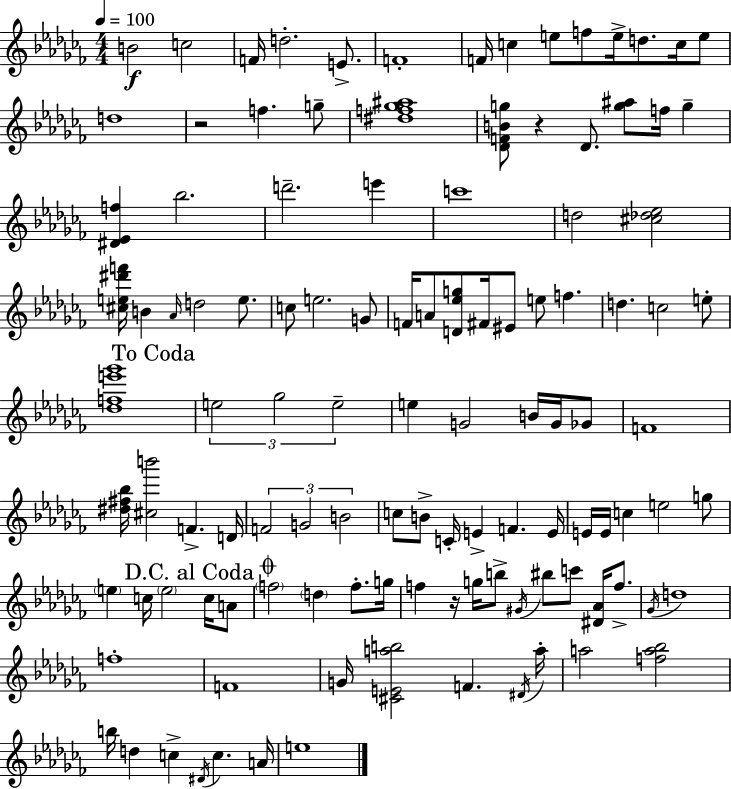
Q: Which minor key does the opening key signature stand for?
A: Ab minor